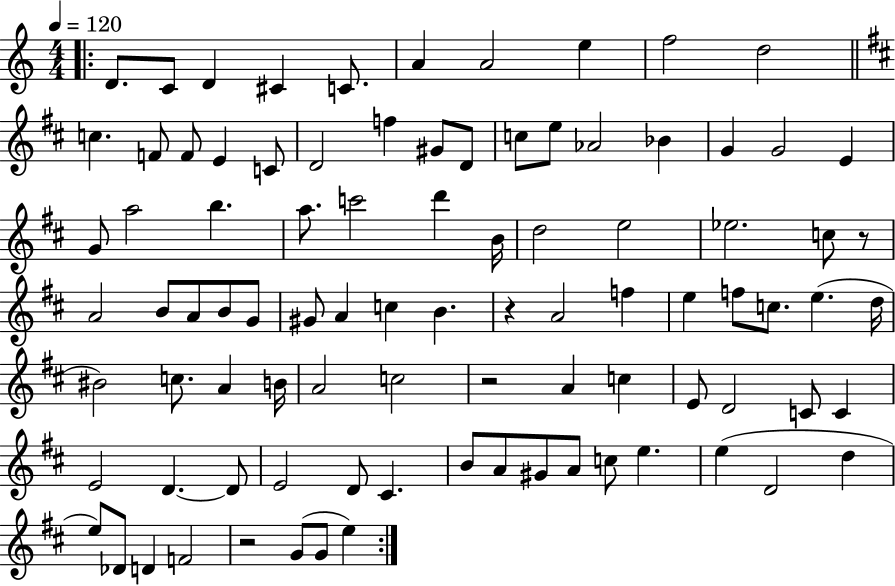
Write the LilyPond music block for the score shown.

{
  \clef treble
  \numericTimeSignature
  \time 4/4
  \key c \major
  \tempo 4 = 120
  \repeat volta 2 { \bar ".|:" d'8. c'8 d'4 cis'4 c'8. | a'4 a'2 e''4 | f''2 d''2 | \bar "||" \break \key b \minor c''4. f'8 f'8 e'4 c'8 | d'2 f''4 gis'8 d'8 | c''8 e''8 aes'2 bes'4 | g'4 g'2 e'4 | \break g'8 a''2 b''4. | a''8. c'''2 d'''4 b'16 | d''2 e''2 | ees''2. c''8 r8 | \break a'2 b'8 a'8 b'8 g'8 | gis'8 a'4 c''4 b'4. | r4 a'2 f''4 | e''4 f''8 c''8. e''4.( d''16 | \break bis'2) c''8. a'4 b'16 | a'2 c''2 | r2 a'4 c''4 | e'8 d'2 c'8 c'4 | \break e'2 d'4.~ d'8 | e'2 d'8 cis'4. | b'8 a'8 gis'8 a'8 c''8 e''4. | e''4( d'2 d''4 | \break e''8) des'8 d'4 f'2 | r2 g'8( g'8 e''4) | }
}